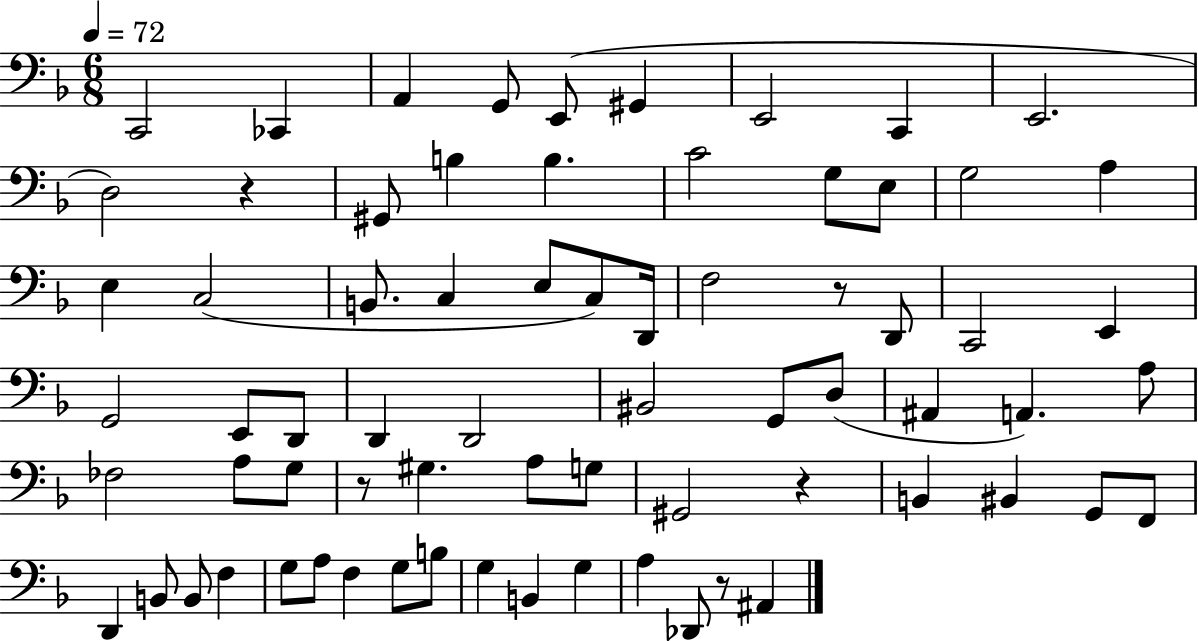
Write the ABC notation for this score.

X:1
T:
M:6/8
L:1/8
Q:1/4=72
K:F clef=bass
C,,4 _C,,2 | A,,2 G,, (E,, ^G,,2 | E,,4 C,,2 | E,,6 |
D,4) z2 | ^G,, =B,2 =B,3 | C4 G, E, | G,4 A,2 |
E,2 (C,4 | =B,,3/2 C,2 E, C,) D,,/2 | F,4 z D,, | C,,4 E,,2 |
G,,4 E,, D,, | D,,2 D,,4 | ^B,,4 G,, (D, | ^A,,2 =A,,3) =A, |
_F,4 A, G, | z ^G,3 A, =G, | ^G,,4 z2 | =B,,2 ^B,,2 G,, F,, |
D,,2 =B,, =B,, F,2 | G, A, F,2 G, =B, | G,2 =B,,2 G,2 | A,2 _D,, z ^A,,2 |]